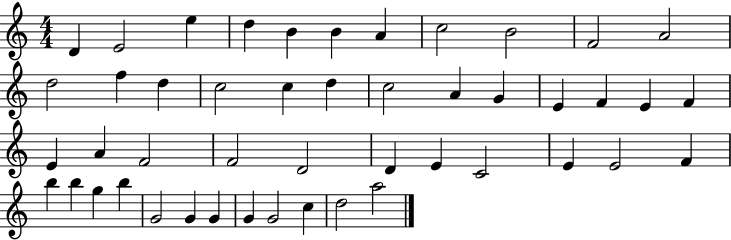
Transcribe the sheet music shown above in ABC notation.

X:1
T:
M:4/4
L:1/8
K:C
D2 E4 e2 | d2 B2 B2 A2 | c4 B4 | F4 A4 |
d4 f2 d2 | c4 c2 d2 | c4 A2 G2 | E2 F2 E2 F2 |
E2 A2 F4 | F4 D4 | D2 E2 C4 | E2 E4 F2 |
b2 b2 g2 b2 | G4 G2 G2 | G2 G4 c2 | d4 a4 |]